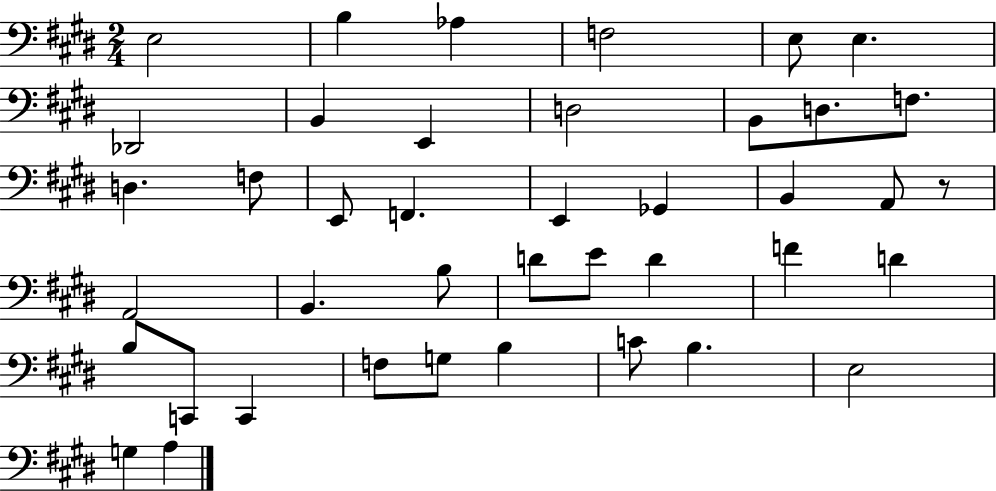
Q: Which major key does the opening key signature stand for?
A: E major